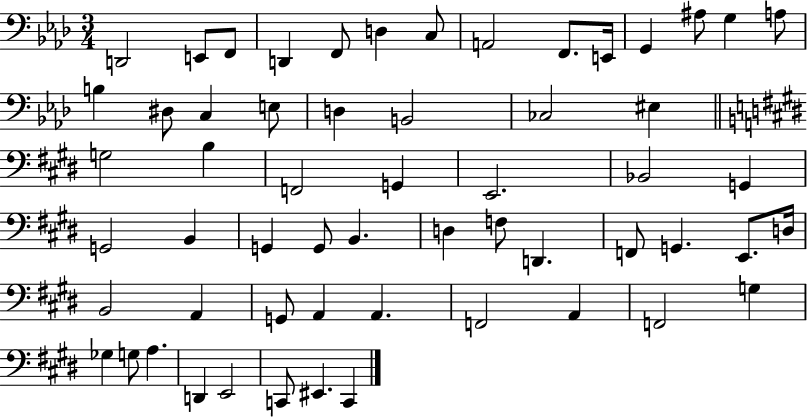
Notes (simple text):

D2/h E2/e F2/e D2/q F2/e D3/q C3/e A2/h F2/e. E2/s G2/q A#3/e G3/q A3/e B3/q D#3/e C3/q E3/e D3/q B2/h Cb3/h E#3/q G3/h B3/q F2/h G2/q E2/h. Bb2/h G2/q G2/h B2/q G2/q G2/e B2/q. D3/q F3/e D2/q. F2/e G2/q. E2/e. D3/s B2/h A2/q G2/e A2/q A2/q. F2/h A2/q F2/h G3/q Gb3/q G3/e A3/q. D2/q E2/h C2/e E#2/q. C2/q